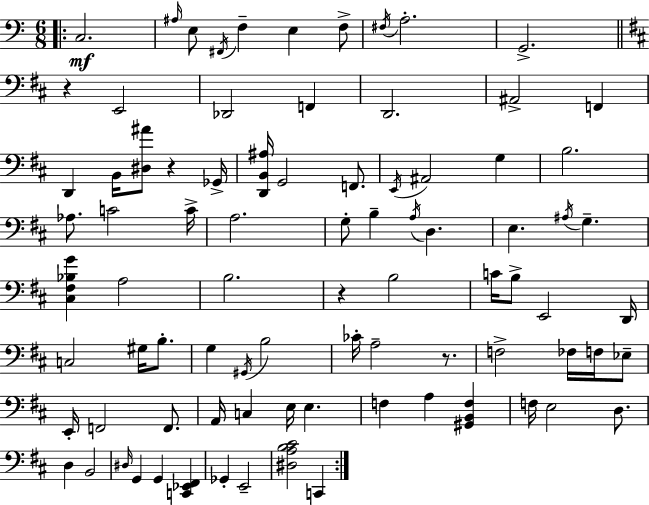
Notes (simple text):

C3/h. {A#3/s} E3/e {F#2/s} F3/q E3/q F3/e {F#3/s} A3/h. G2/h. R/q E2/h Db2/h F2/q D2/h. A#2/h F2/q D2/q B2/s [D#3,A#4]/e R/q Gb2/s [D2,B2,A#3]/s G2/h F2/e. {E2/s} A#2/h G3/q B3/h. Ab3/e. C4/h C4/s A3/h. G3/e B3/q {A3/s} D3/q. E3/q. {A#3/s} G3/q. [C#3,F#3,Bb3,G4]/q A3/h B3/h. R/q B3/h C4/s B3/e E2/h D2/s C3/h G#3/s B3/e. G3/q {G#2/s} B3/h Cb4/s A3/h R/e. F3/h Fb3/s F3/s Eb3/e E2/s F2/h F2/e. A2/s C3/q E3/s E3/q. F3/q A3/q [G#2,B2,F3]/q F3/s E3/h D3/e. D3/q B2/h {D#3/s} G2/q G2/q [C2,Eb2,F#2]/q Gb2/q E2/h [D#3,A3,B3,C#4]/h C2/q